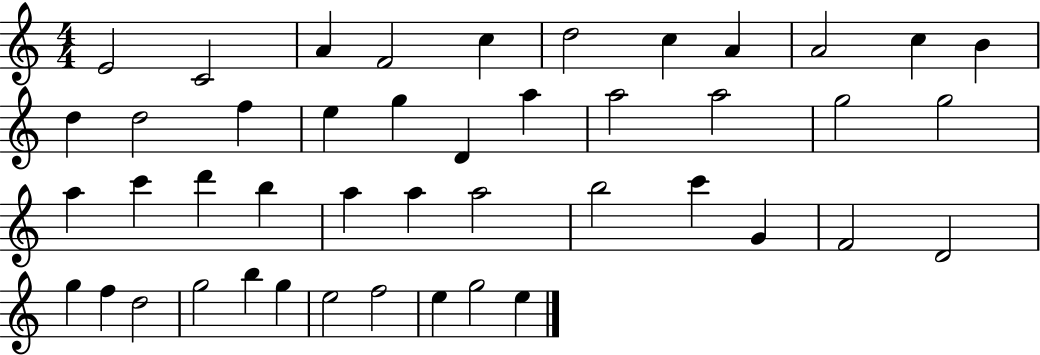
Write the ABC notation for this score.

X:1
T:
M:4/4
L:1/8
K:C
E4 C4 | A2 F4 c2 | d4 c2 A2 | A4 c2 B2 |
d2 d4 f2 | e2 g2 D2 a2 | a4 a4 | g4 g4 |
a2 c'2 d'2 b2 | a2 a2 a4 | b4 c'2 G2 | F4 D4 |
g2 f2 d4 | g4 b2 g2 | e4 f4 | e2 g4 e2 |]